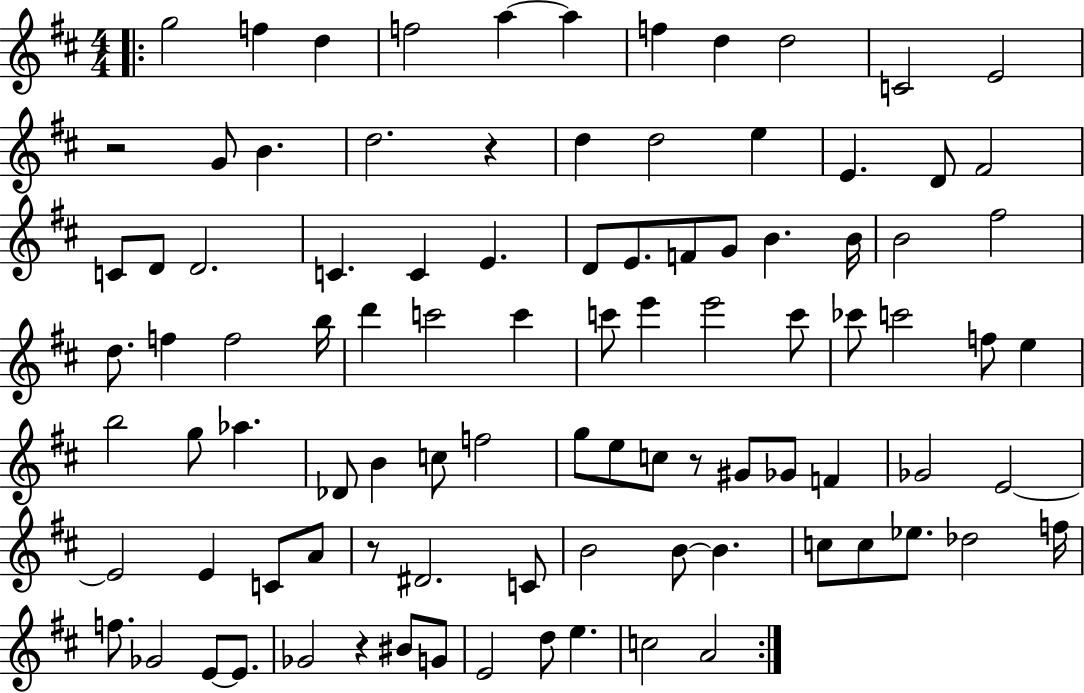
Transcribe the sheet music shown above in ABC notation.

X:1
T:
M:4/4
L:1/8
K:D
|: g4 =f2 d2 | =f4 a2- a2 | =f2 d2 d4 | =C4 E4 |
z4 G B3 | d6 z2 | d2 d4 e2 | E3 D F4 |
=C D D6 | =C3 =C2 E3 | D E3/2 =F G B3 B/2 | B4 f4 |
d3/2 =f2 =f4 b/2 | d'2 =c'4 =c'2 | =c' e'2 e'4 =c' | _c' =c'4 =f e2 |
b4 g _a3 | _D B2 =c =f4 | g e =c z ^G _G =F2 | _G4 E4- |
E4 E2 =C A | z ^D6 =C | B4 B- B3 | =c =c _e3/2 _d4 =f/2 |
=f3/2 _G4 E- E3/2 | _G4 z2 ^B =G | E4 d e3 | =c4 A4 :|